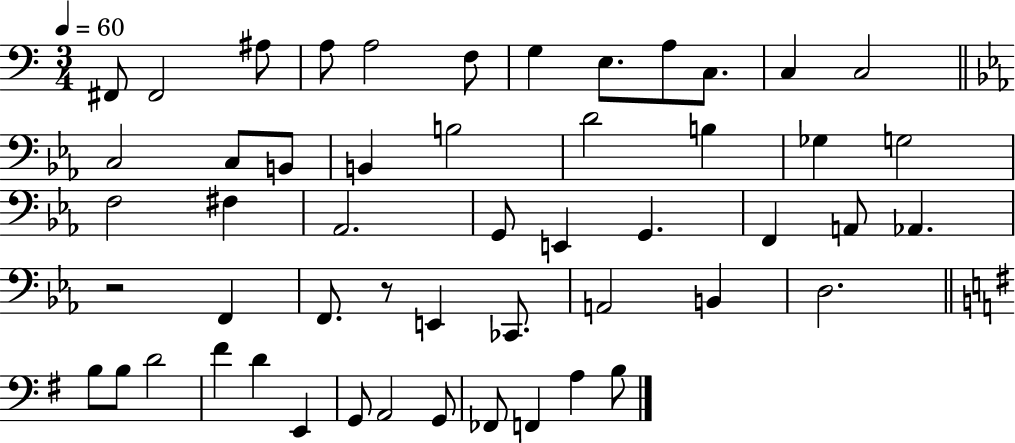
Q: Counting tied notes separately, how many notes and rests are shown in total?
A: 52